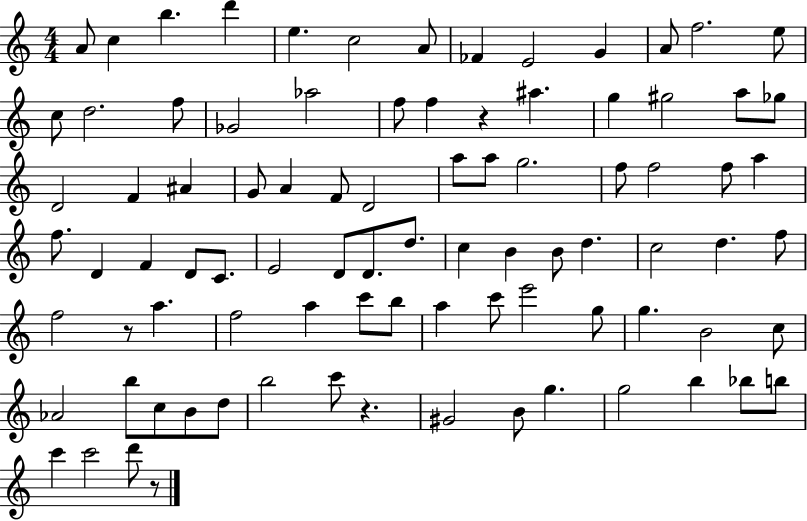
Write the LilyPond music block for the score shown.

{
  \clef treble
  \numericTimeSignature
  \time 4/4
  \key c \major
  a'8 c''4 b''4. d'''4 | e''4. c''2 a'8 | fes'4 e'2 g'4 | a'8 f''2. e''8 | \break c''8 d''2. f''8 | ges'2 aes''2 | f''8 f''4 r4 ais''4. | g''4 gis''2 a''8 ges''8 | \break d'2 f'4 ais'4 | g'8 a'4 f'8 d'2 | a''8 a''8 g''2. | f''8 f''2 f''8 a''4 | \break f''8. d'4 f'4 d'8 c'8. | e'2 d'8 d'8. d''8. | c''4 b'4 b'8 d''4. | c''2 d''4. f''8 | \break f''2 r8 a''4. | f''2 a''4 c'''8 b''8 | a''4 c'''8 e'''2 g''8 | g''4. b'2 c''8 | \break aes'2 b''8 c''8 b'8 d''8 | b''2 c'''8 r4. | gis'2 b'8 g''4. | g''2 b''4 bes''8 b''8 | \break c'''4 c'''2 d'''8 r8 | \bar "|."
}